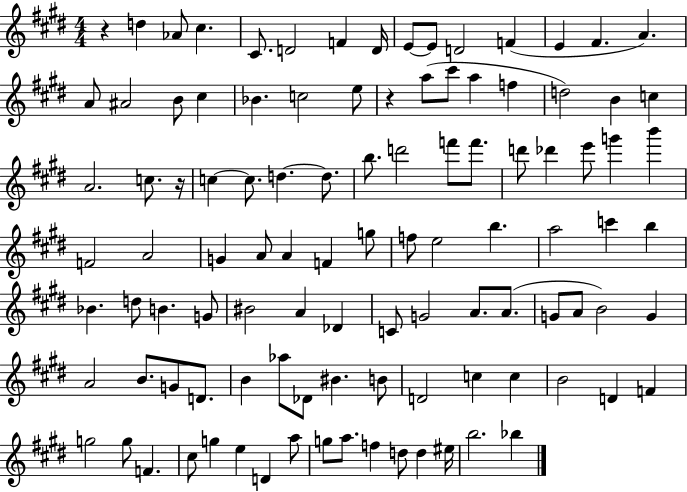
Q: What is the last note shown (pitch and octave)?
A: Bb5